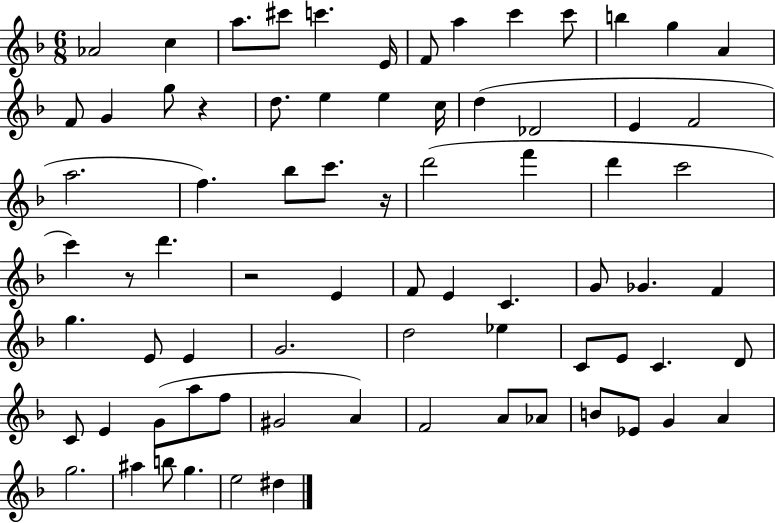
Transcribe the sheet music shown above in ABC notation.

X:1
T:
M:6/8
L:1/8
K:F
_A4 c2 | a3/2 ^c' =c'3 E/2 | F a2 c'2 c' | =b2 g2 A2 |
F G2 g z2 | d3/2 e2 e2 c/2 | (d2 _D4 | E2 F4 |
a6 | f3) b c'3/2 z/2 | (d'4 f'2 | d'2 c'4 |
c'2) z d'3 | z4 E2 | F E2 C3 | G _G3 F2 |
g3 E E2 | G6 | d4 _e2 | C E C3 D |
C E2 (G a f | ^G4 A2) | F4 A _A | =B _E G2 A2 |
g6 | ^a2 =b g3 | e4 ^d2 |]